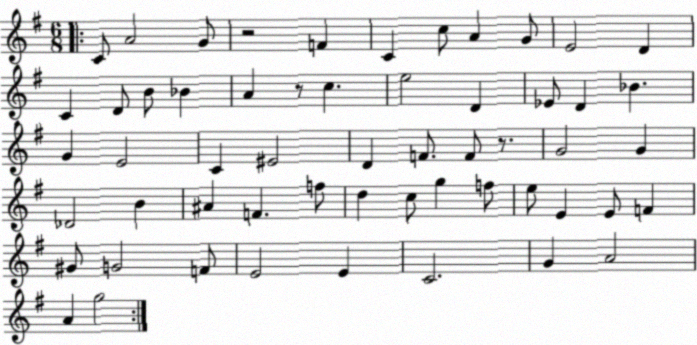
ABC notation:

X:1
T:
M:6/8
L:1/8
K:G
|: C A4 G | z4 =F2 | C2 c A2 G | E4 D2 |
C2 D B _B2 | A2 z c3 | e4 D2 | _E D2 _B3 |
G2 E4 | C2 ^E4 | D2 =F3/2 =F z3/2 | G4 G2 |
_D4 B2 | ^A2 =F3 =f | d2 c g2 =f | e E2 E =F2 |
^G =G4 =F | E4 E2 | C6 | G2 A4 |
A2 g4 :|